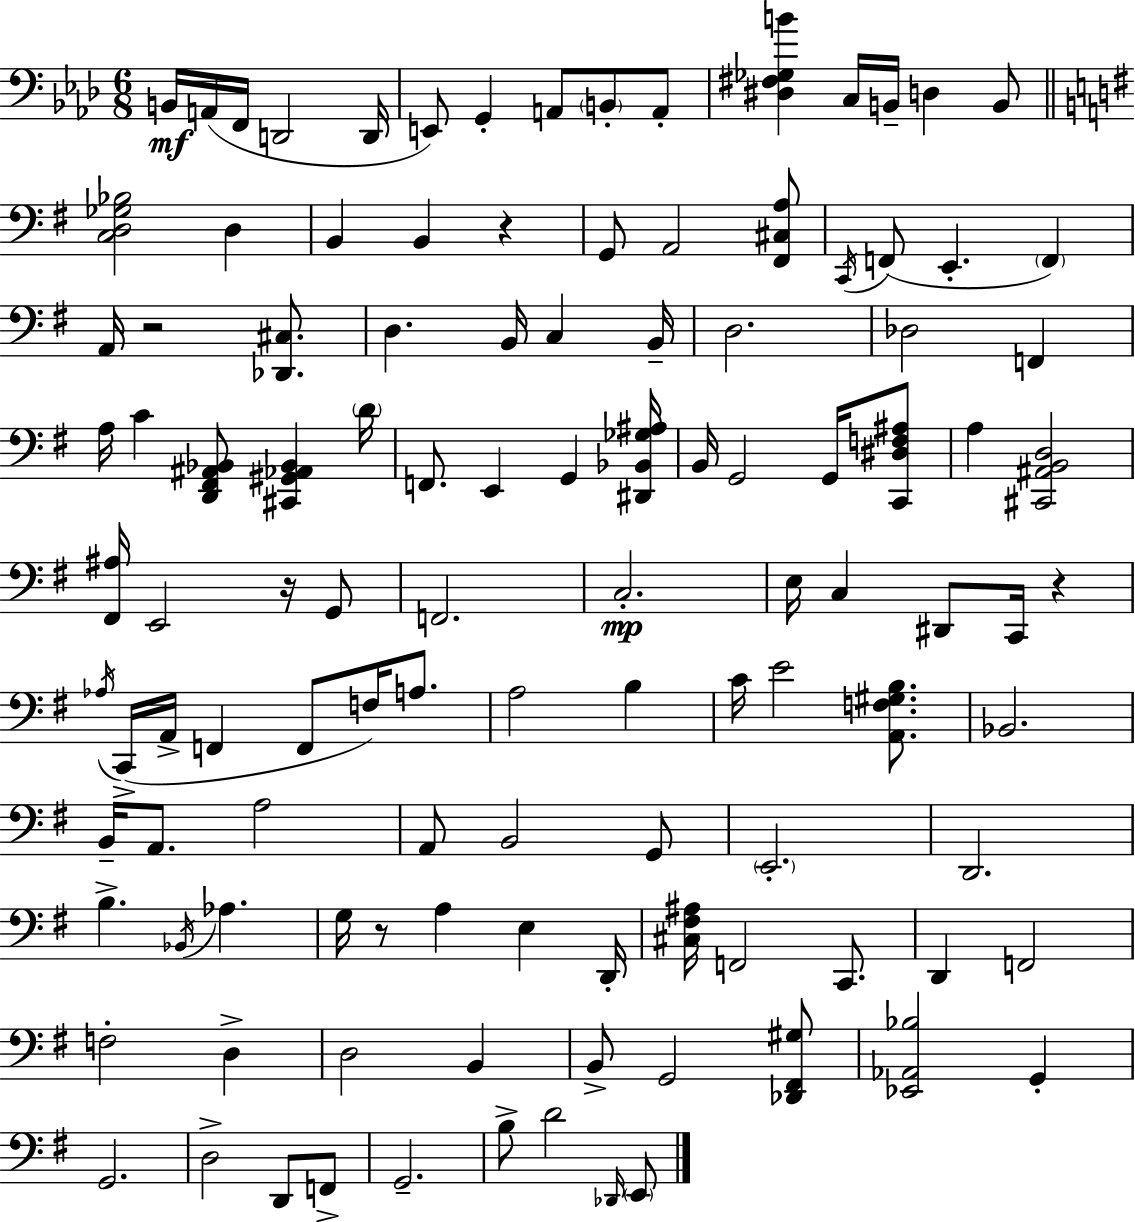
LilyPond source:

{
  \clef bass
  \numericTimeSignature
  \time 6/8
  \key f \minor
  b,16\mf a,16( f,16 d,2 d,16 | e,8) g,4-. a,8 \parenthesize b,8-. a,8-. | <dis fis ges b'>4 c16 b,16-- d4 b,8 | \bar "||" \break \key e \minor <c d ges bes>2 d4 | b,4 b,4 r4 | g,8 a,2 <fis, cis a>8 | \acciaccatura { c,16 } f,8( e,4.-. \parenthesize f,4) | \break a,16 r2 <des, cis>8. | d4. b,16 c4 b,16-- | d2. | des2 f,4 | \break a16 c'4 <d, fis, ais, bes,>8 <cis, gis, aes, bes,>4 \parenthesize d'16 | f,8. e,4 g,4 <dis, bes, ges ais>16 | b,16 g,2 g,16 <c, dis f ais>8 | a4 <cis, ais, b, d>2 | \break <fis, ais>16 e,2 r16 g,8 | f,2. | c2.-.\mp | e16 c4 dis,8 c,16 r4 | \break \acciaccatura { aes16 }( c,16-> a,16-> f,4 f,8 f16) a8. | a2 b4 | c'16 e'2 <a, f gis b>8. | bes,2. | \break b,16-- a,8. a2 | a,8 b,2 g,8 | \parenthesize e,2.-. | d,2. | \break b4.-> \acciaccatura { bes,16 } aes4. | g16 r8 a4 e4 d,16-. | <cis fis ais>16 f,2 c,8. | d,4 f,2 | \break f2-. d4-> | d2 b,4 | b,8-> g,2 <des, fis, gis>8 | <ees, aes, bes>2 g,4-. | \break g,2. | d2-> d,8 f,8-> | g,2.-- | b8-> d'2 \grace { des,16 } \parenthesize e,8 | \break \bar "|."
}